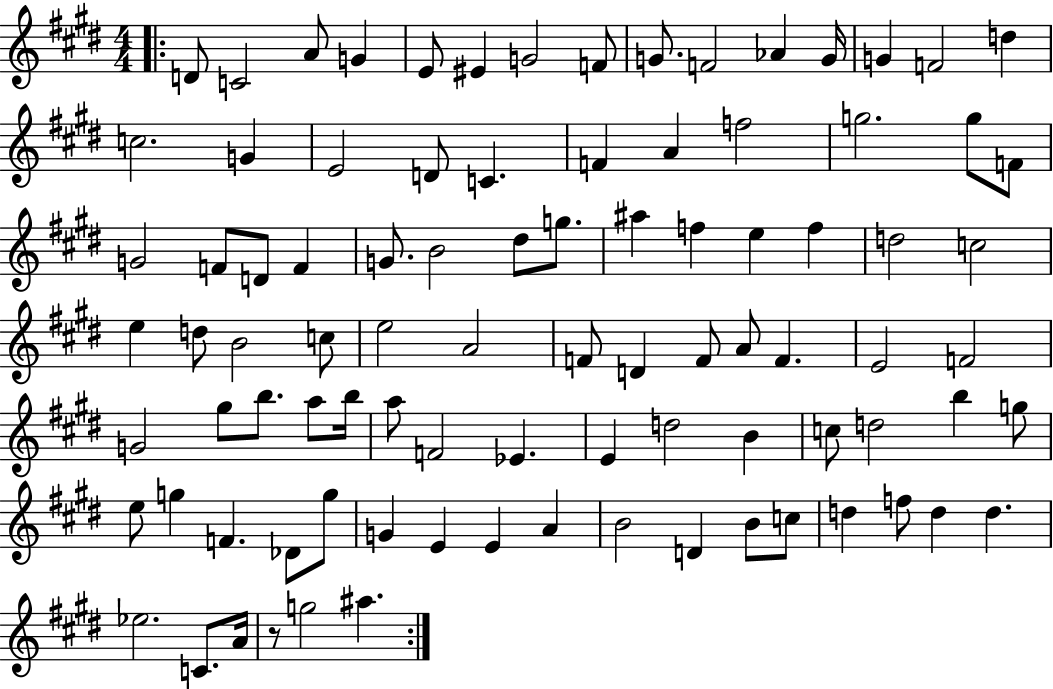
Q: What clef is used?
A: treble